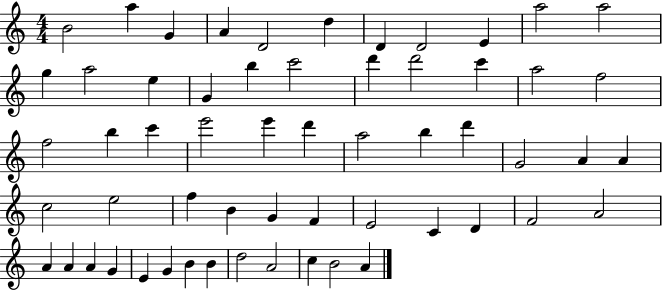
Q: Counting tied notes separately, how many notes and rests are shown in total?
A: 58